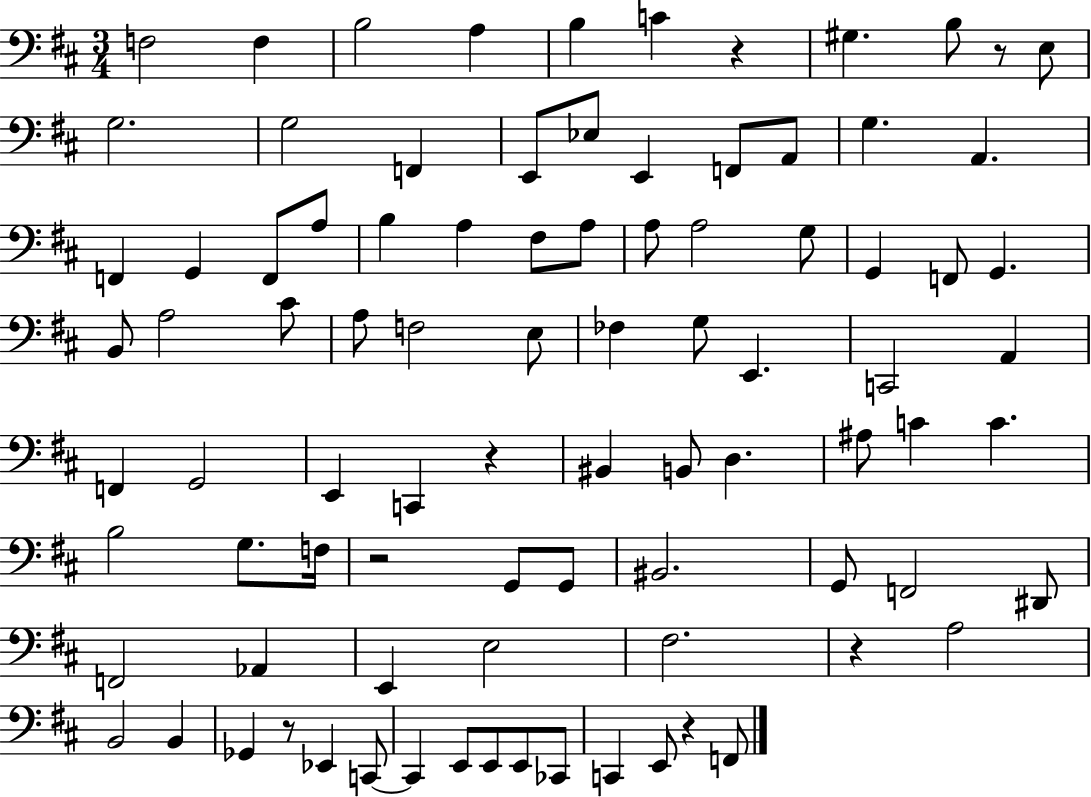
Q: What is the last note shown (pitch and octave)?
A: F2